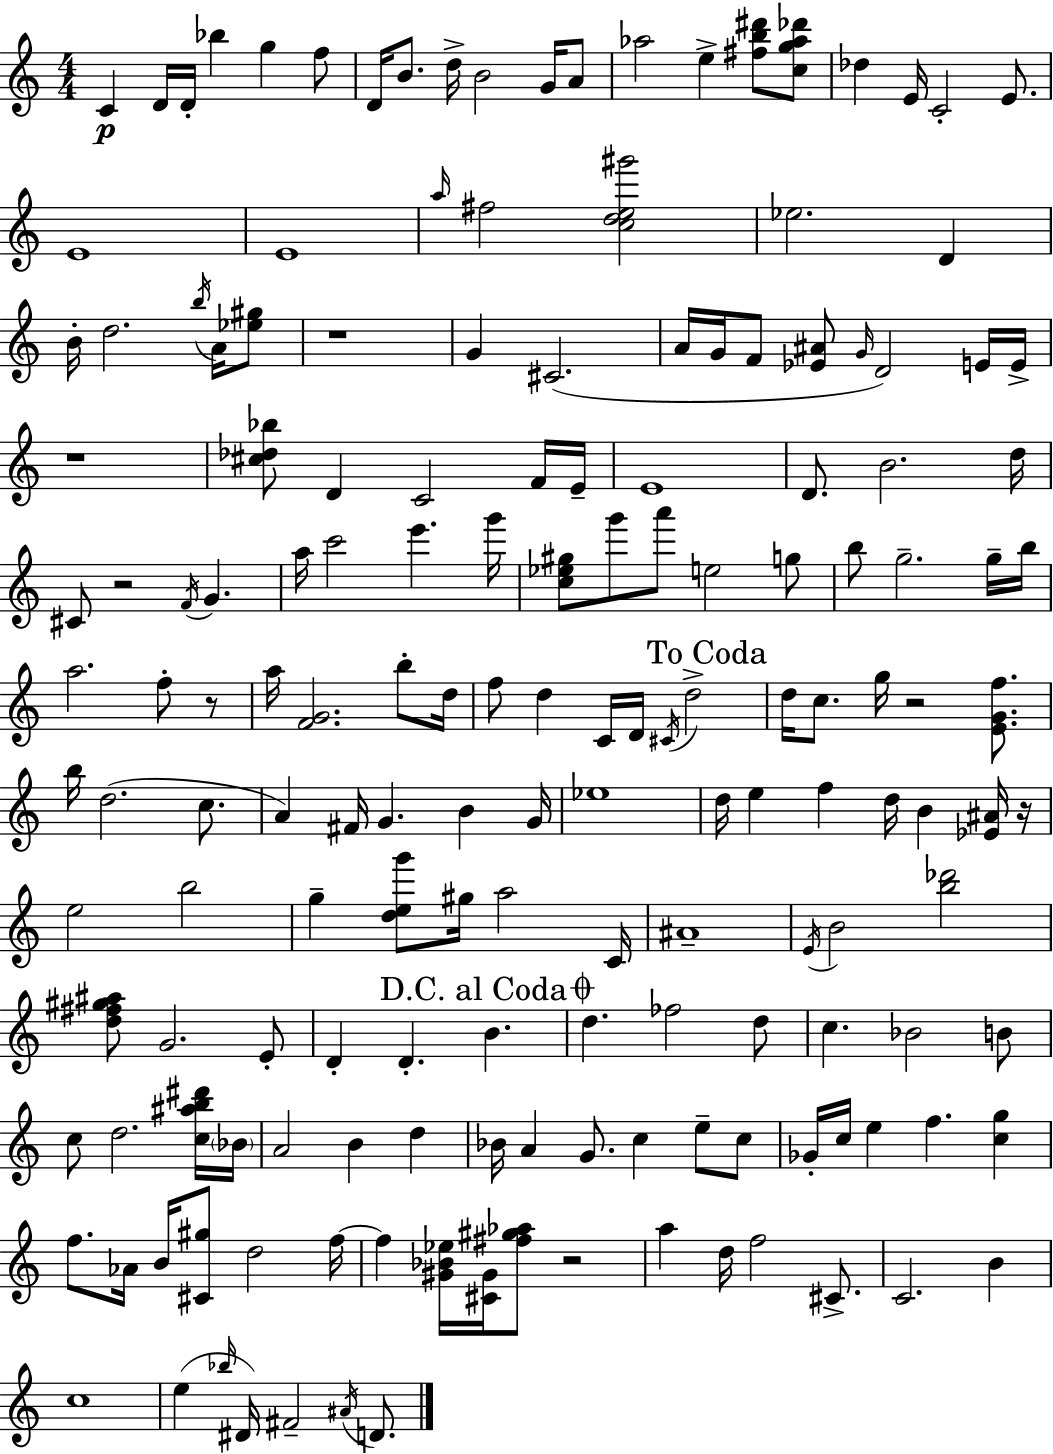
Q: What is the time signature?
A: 4/4